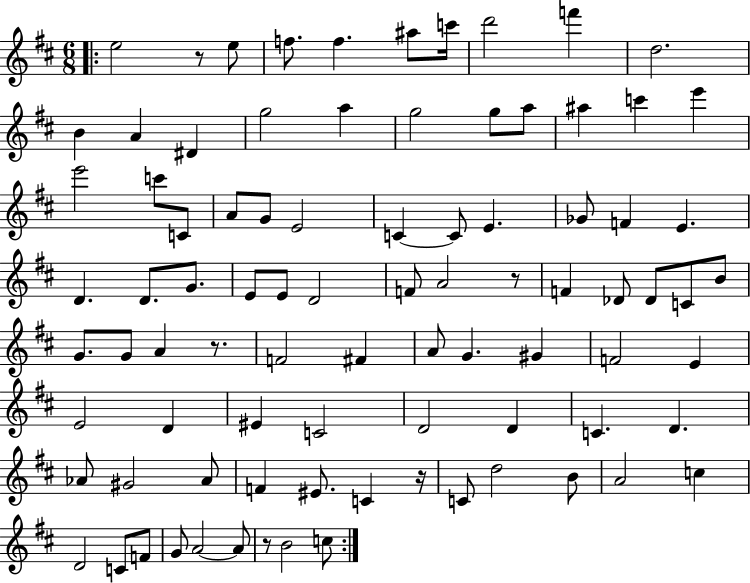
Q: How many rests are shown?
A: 5